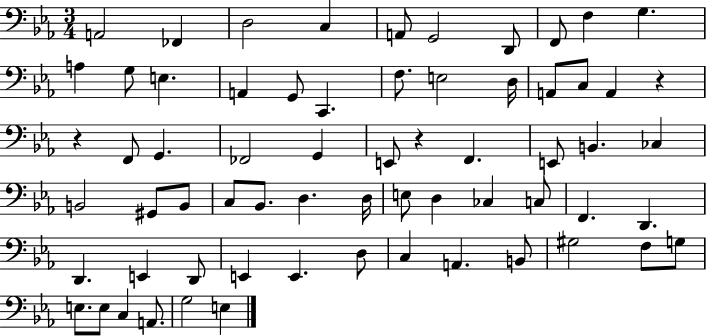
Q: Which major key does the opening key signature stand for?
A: Eb major